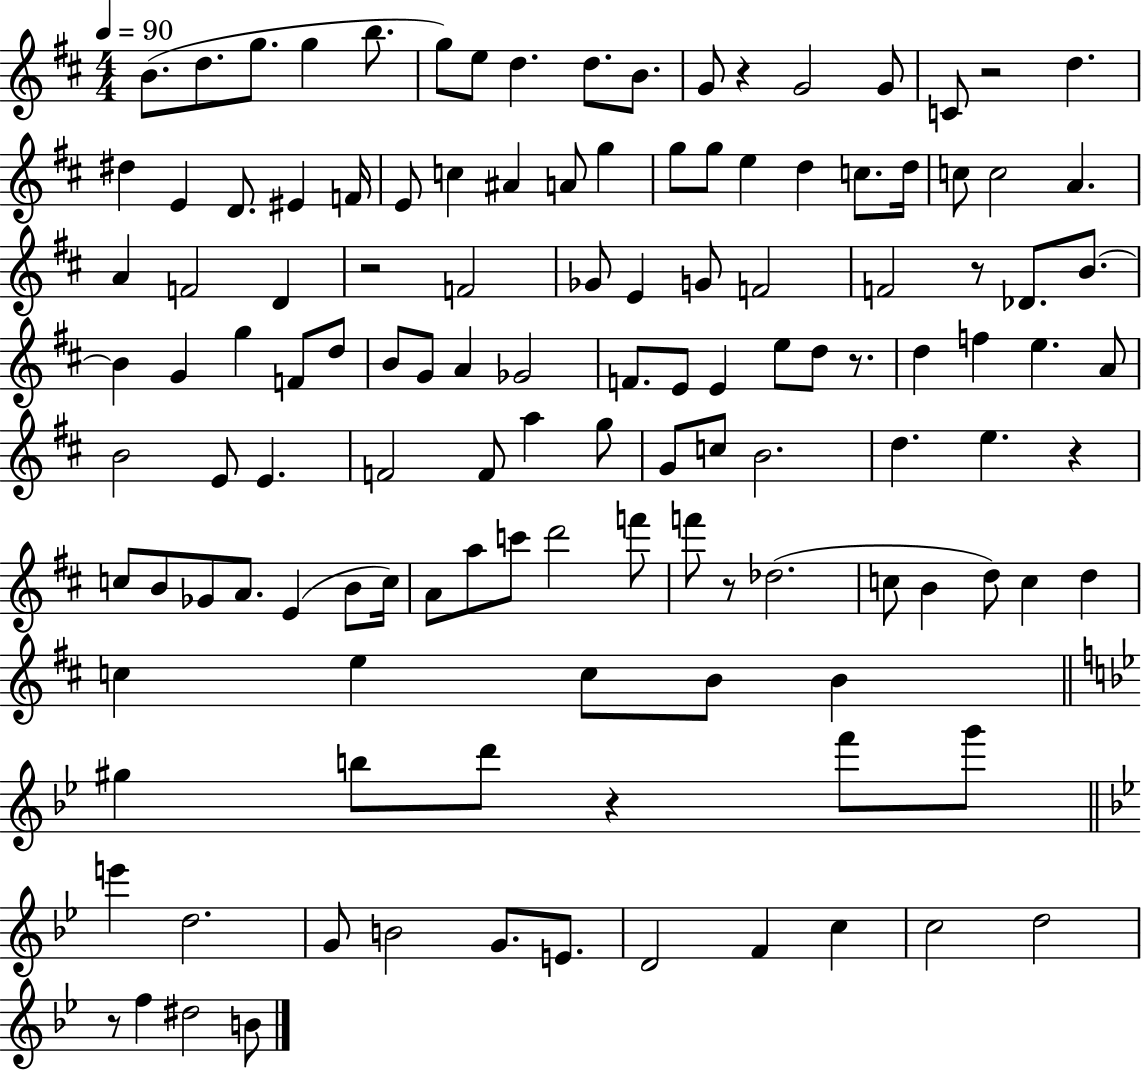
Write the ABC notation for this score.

X:1
T:
M:4/4
L:1/8
Q:1/4=90
K:D
(B3/2 d3/2 g3/2 g2 b3/2 | g) e d3 d3/2 B3/2 | G z2 G4 G | =C z4 d3 |
^d2 E2 =D3/2 ^E2 =F/2 | E =c2 ^A2 =A g2 | g g e2 d2 =c3/2 d/2 | =c =c4 A3 |
A2 =F4 D2 | z4 =F4 | _G E2 =G =F4 | =F4 z _D3/2 B3/2- |
B2 G2 g2 =F d | B G A2 _G4 | =F3/2 E E2 e d z3/2 | d2 =f2 e3 A |
B4 E E3 | =F4 =F a2 g | G =c B6 | d3 e3 z2 |
=c B _G A3/2 (E2 B =c/2) | A a =c' d'4 =f' | =f' z (_d6 | =c B2 d) =c2 d2 |
=c2 e2 =c B B2 ||
K:Bb
^g2 =b d' z2 f' =g' ||
K:Gm
=e'2 d6 | G =B4 G3/2 =E3/2 | D4 F2 c2 | c4 d4 |
z f2 ^d4 =B |]